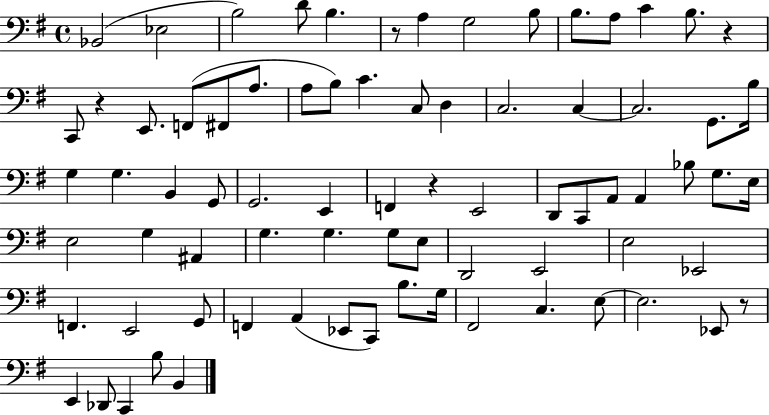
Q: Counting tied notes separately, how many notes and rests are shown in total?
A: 77